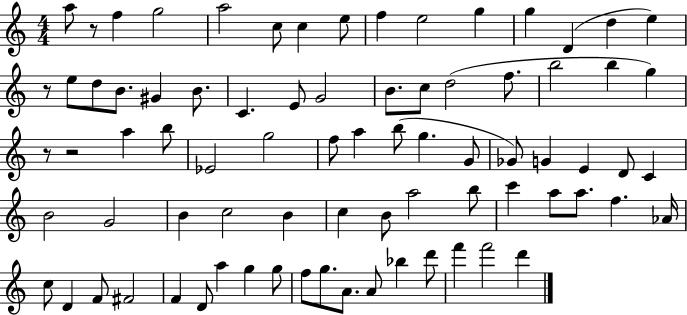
{
  \clef treble
  \numericTimeSignature
  \time 4/4
  \key c \major
  a''8 r8 f''4 g''2 | a''2 c''8 c''4 e''8 | f''4 e''2 g''4 | g''4 d'4( d''4 e''4) | \break r8 e''8 d''8 b'8. gis'4 b'8. | c'4. e'8 g'2 | b'8. c''8 d''2( f''8. | b''2 b''4 g''4) | \break r8 r2 a''4 b''8 | ees'2 g''2 | f''8 a''4 b''8( g''4. g'8 | ges'8) g'4 e'4 d'8 c'4 | \break b'2 g'2 | b'4 c''2 b'4 | c''4 b'8 a''2 b''8 | c'''4 a''8 a''8. f''4. aes'16 | \break c''8 d'4 f'8 fis'2 | f'4 d'8 a''4 g''4 g''8 | f''8 g''8. a'8. a'8 bes''4 d'''8 | f'''4 f'''2 d'''4 | \break \bar "|."
}